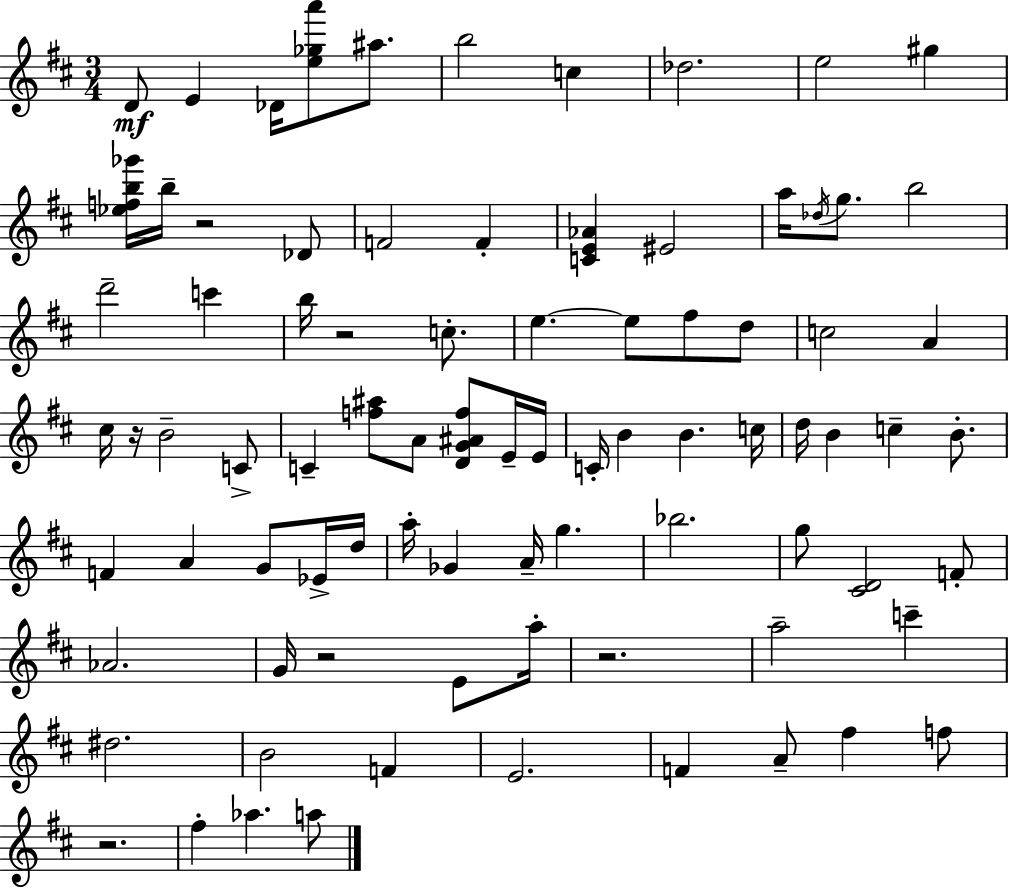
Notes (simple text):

D4/e E4/q Db4/s [E5,Gb5,A6]/e A#5/e. B5/h C5/q Db5/h. E5/h G#5/q [Eb5,F5,B5,Gb6]/s B5/s R/h Db4/e F4/h F4/q [C4,E4,Ab4]/q E#4/h A5/s {Db5/s} G5/e. B5/h D6/h C6/q B5/s R/h C5/e. E5/q. E5/e F#5/e D5/e C5/h A4/q C#5/s R/s B4/h C4/e C4/q [F5,A#5]/e A4/e [D4,G4,A#4,F5]/e E4/s E4/s C4/s B4/q B4/q. C5/s D5/s B4/q C5/q B4/e. F4/q A4/q G4/e Eb4/s D5/s A5/s Gb4/q A4/s G5/q. Bb5/h. G5/e [C#4,D4]/h F4/e Ab4/h. G4/s R/h E4/e A5/s R/h. A5/h C6/q D#5/h. B4/h F4/q E4/h. F4/q A4/e F#5/q F5/e R/h. F#5/q Ab5/q. A5/e